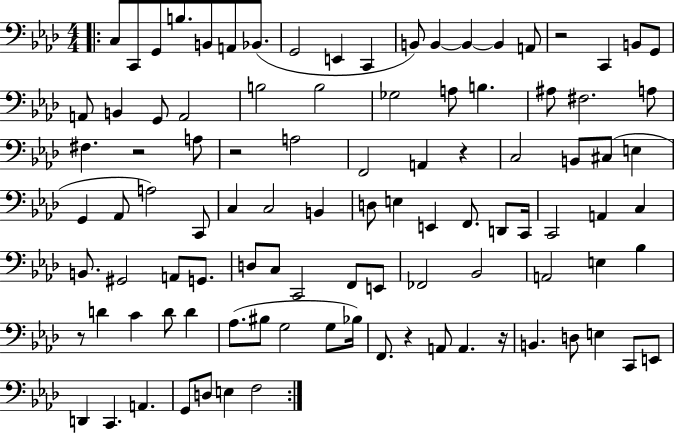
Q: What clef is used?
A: bass